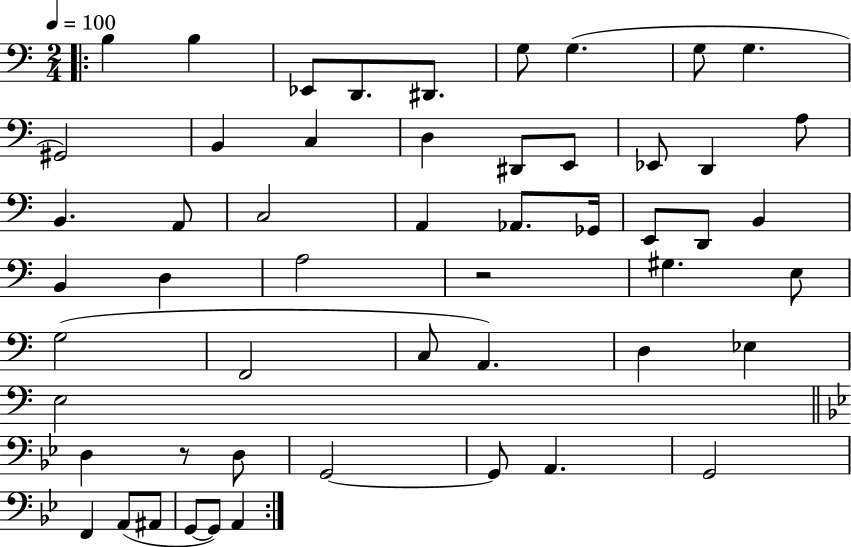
B3/q B3/q Eb2/e D2/e. D#2/e. G3/e G3/q. G3/e G3/q. G#2/h B2/q C3/q D3/q D#2/e E2/e Eb2/e D2/q A3/e B2/q. A2/e C3/h A2/q Ab2/e. Gb2/s E2/e D2/e B2/q B2/q D3/q A3/h R/h G#3/q. E3/e G3/h F2/h C3/e A2/q. D3/q Eb3/q E3/h D3/q R/e D3/e G2/h G2/e A2/q. G2/h F2/q A2/e A#2/e G2/e G2/e A2/q